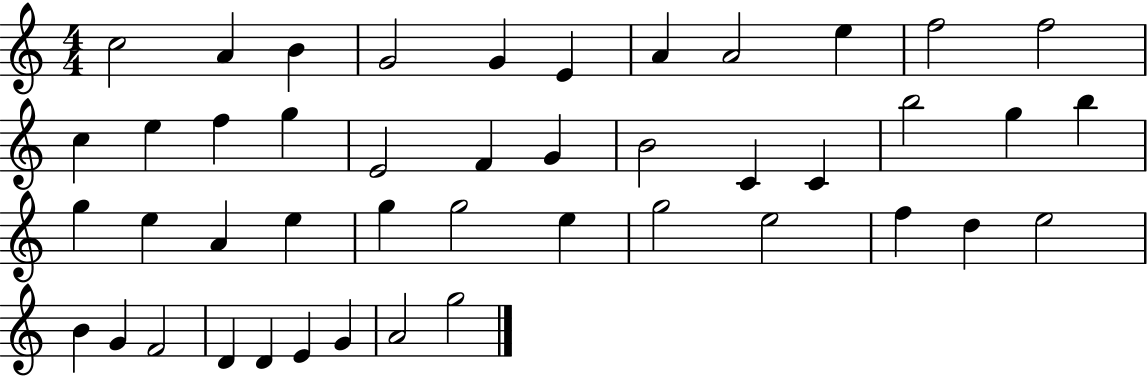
{
  \clef treble
  \numericTimeSignature
  \time 4/4
  \key c \major
  c''2 a'4 b'4 | g'2 g'4 e'4 | a'4 a'2 e''4 | f''2 f''2 | \break c''4 e''4 f''4 g''4 | e'2 f'4 g'4 | b'2 c'4 c'4 | b''2 g''4 b''4 | \break g''4 e''4 a'4 e''4 | g''4 g''2 e''4 | g''2 e''2 | f''4 d''4 e''2 | \break b'4 g'4 f'2 | d'4 d'4 e'4 g'4 | a'2 g''2 | \bar "|."
}